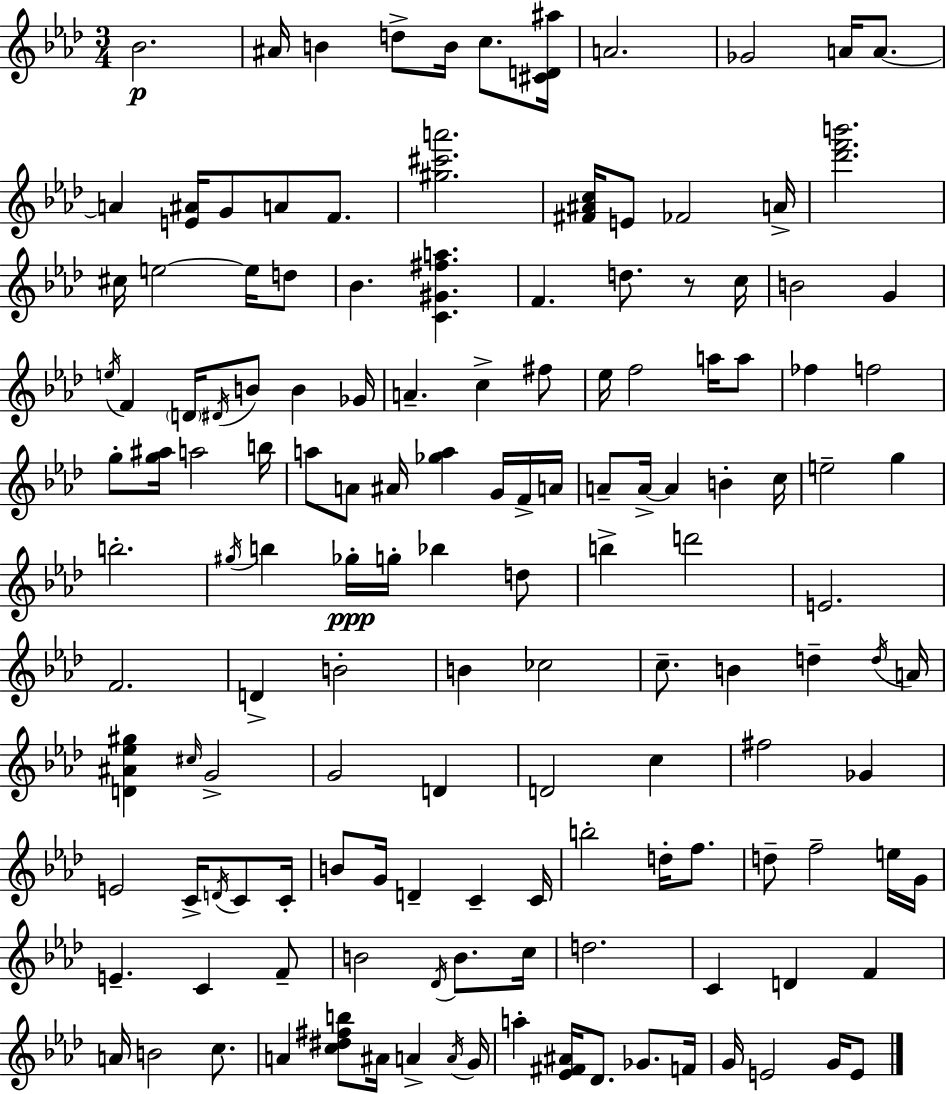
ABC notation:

X:1
T:
M:3/4
L:1/8
K:Ab
!p!B6 | ^A/2 =B2 !accent!=d =B/2 c3/2 [^C=D^a]/2 | =A6 | _G4 =A/2 =A3/2- |
=A2 [=E^A]/2 G =A F3/2 | [^g^c'=a']6 | [^F^Ac]/2 =E _F4 !accent!=A/2 | [d'f'=b']6 |
^c/2 =e4- =e/2 =d | B3 [C^G^f=a]3 | F3 =d3/2 z c/2 | =B4 G2 |
{/=e/2} F2 =D/2 {/^D/2} =B =B2 _G/2 | !tenuto!=A3 !accent!c2 ^f | e/2 f4 =a/2 =a | _f2 =f4 |
.g [g^a]/2 =a4 =b/2 | =a =A ^A/2 [_g=a]2 =G/2 !accent!F/2 =A/2 | !tenuto!=A !accent!=A/2- =A2 .=B2 c/2 | !tenuto!=e4 g2 |
.=b6 | {/^g/2} =b2 !ppp!._g/2 .=g/2 _b2 =d | !accent!=b2 =d'4 | =E6 |
F6 | !accent!=D2 .=B4 | =B2 _c4 | !tenuto!c3/2 =B2 !tenuto!=d2 {/=d/2} =A/2 |
[=D^Ae^g]2 {^c/2} !accent!=G4 | G4 =D2 | =D4 c2 | ^f4 _G2 |
=E4 !accent!C/2 {/=D/2} C .C/2 | =B G/2 !tenuto!=D2 !tenuto!C2 C/2 | .=b4 .=d/2 f3/2 | !tenuto!=d !tenuto!f4 =e/2 G/2 |
!tenuto!=E3 C2 !tenuto!F | =B4 {/D/2} =B3/2 c/2 | =d6 | C2 =D2 F2 |
=A/2 =B4 c3/2 | =A2 [c^d^f=b] ^A/2 !accent!=A2 {/=A/2} G/2 | .=a2 [E^F^A]/2 D3/2 _G3/2 =F/2 | G/2 =E4 G/2 =E |]